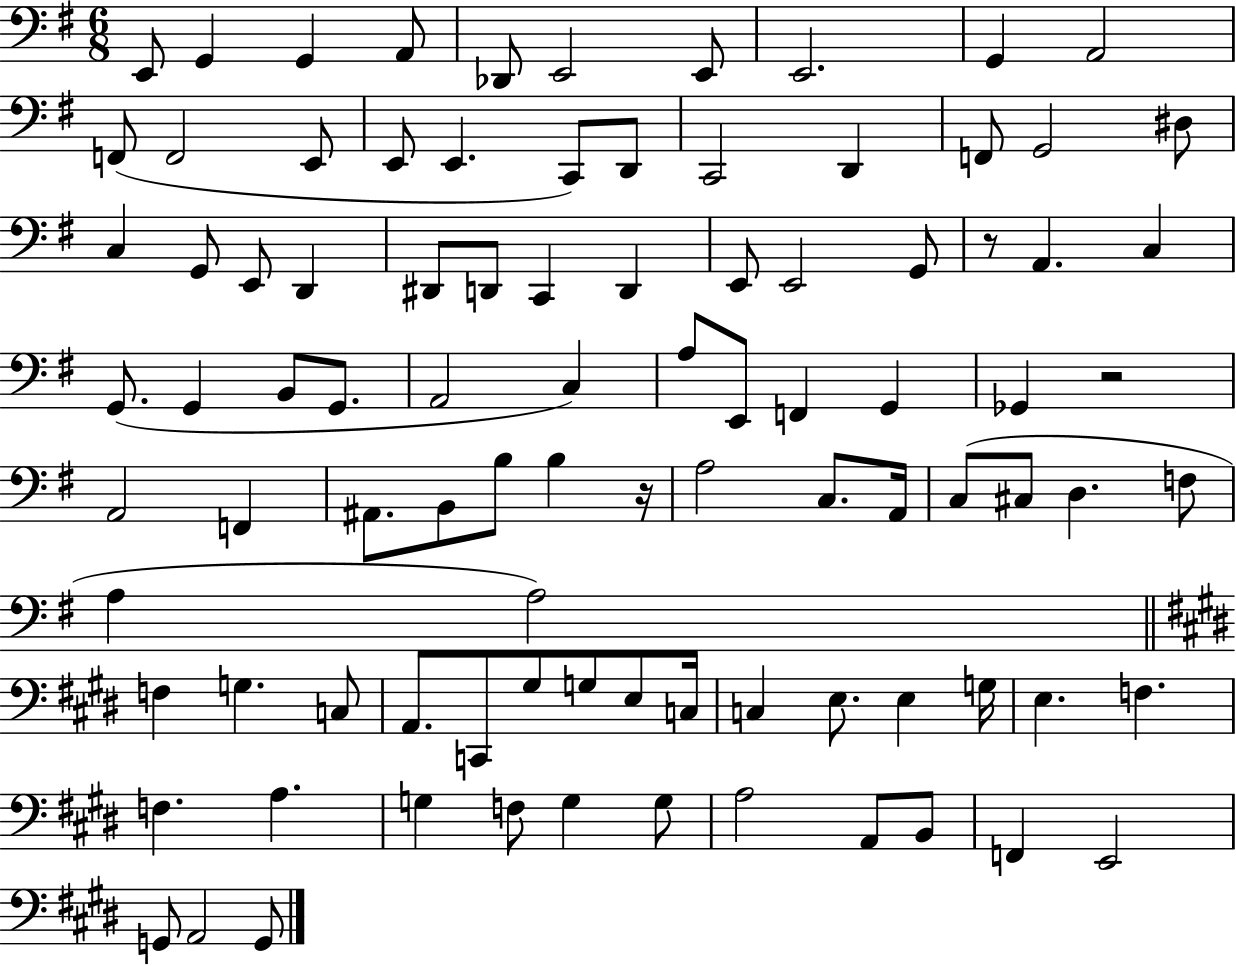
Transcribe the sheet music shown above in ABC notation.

X:1
T:
M:6/8
L:1/8
K:G clef=bass
E,, G,,2 G,,2 A,, | _D,, E,,4 E,, | E,,6 | G,,2 A,,4 |
(=F,, =F,,4 E,, | E,, E,,3 C,,) D,, | C,,4 D,,2 | =F,, G,,4 ^D, |
C,2 G,, E,, D,,2 | ^D,, =D,, C,,2 =D,,2 | E,, E,,4 G,, | z A,,3 C,2 |
(G,,3/2 G,,2 B,, G,,3/2 | A,,4 C,2) | A, E,, =F,,2 G,,2 | _G,,2 z4 |
A,,4 =F,,2 | ^A,,3/2 B,, B, B,2 z/2 | A,4 C,3/2 A,,/2 | (C, ^C, D,3 =F, |
A,2 A,4) ||
K:E clef=bass
=F,2 =G,3 =C, | A,,3/2 =C,, G, =G, E, =C,/2 | =C,2 E,3/2 E,2 =G,/2 | E,3 =F,3 |
=F,3 A,3 | =G,2 =F, =G,2 =G, | A,4 A,, B,, | =F,,2 E,,4 |
=G,, A,,4 =G,, |]